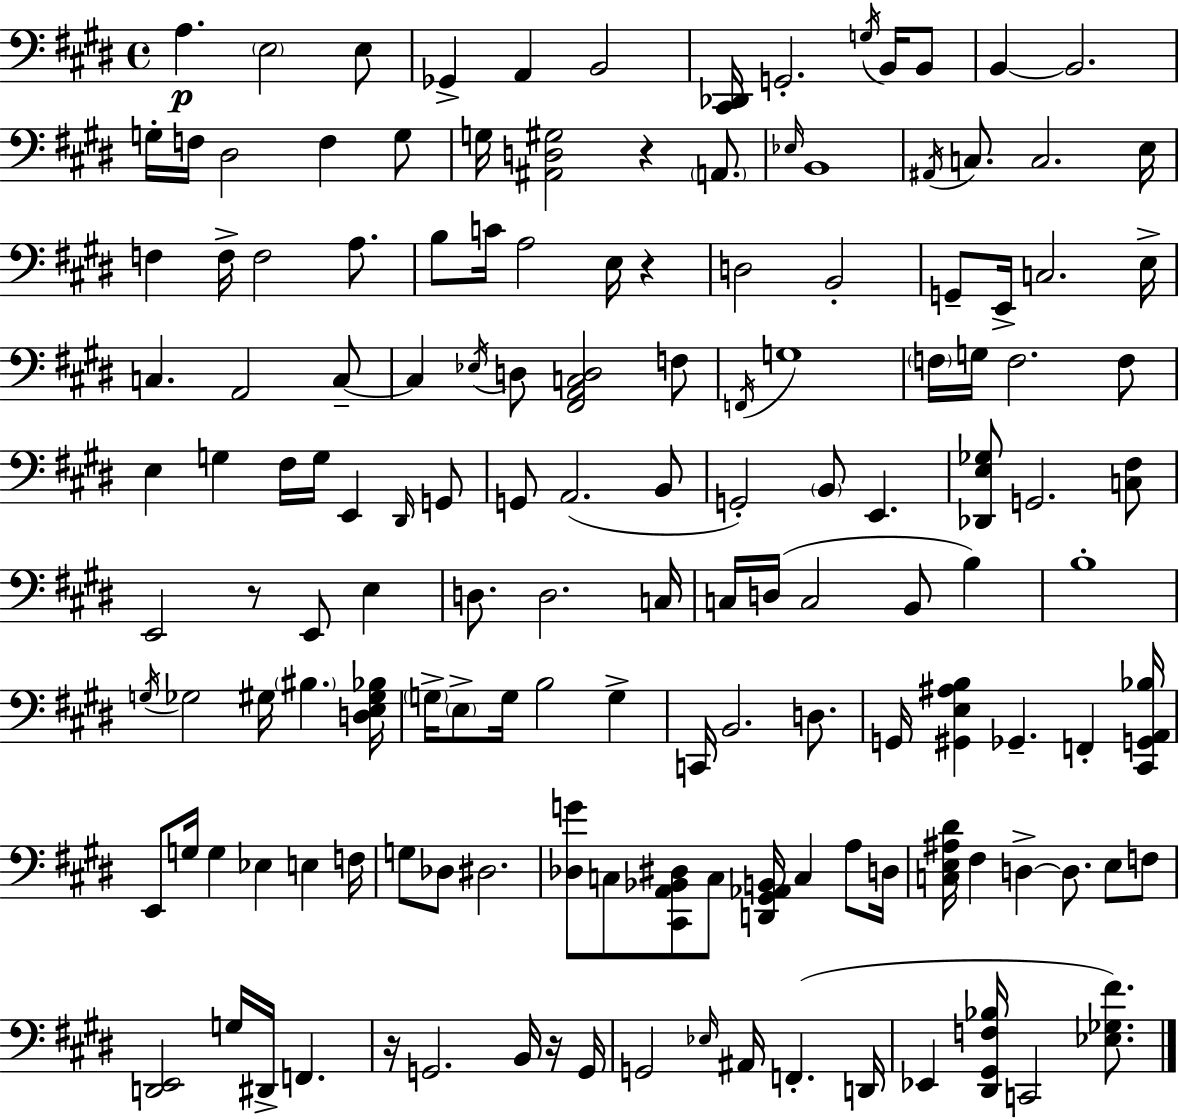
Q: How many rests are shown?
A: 5